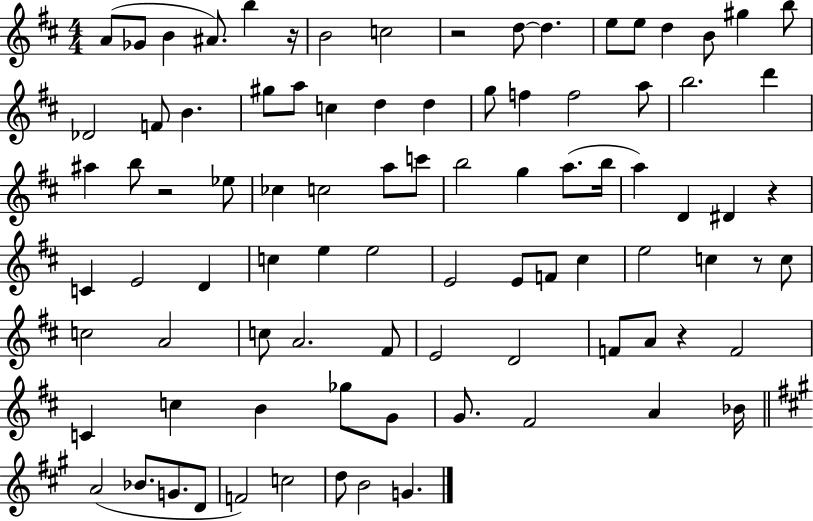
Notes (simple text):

A4/e Gb4/e B4/q A#4/e. B5/q R/s B4/h C5/h R/h D5/e D5/q. E5/e E5/e D5/q B4/e G#5/q B5/e Db4/h F4/e B4/q. G#5/e A5/e C5/q D5/q D5/q G5/e F5/q F5/h A5/e B5/h. D6/q A#5/q B5/e R/h Eb5/e Cb5/q C5/h A5/e C6/e B5/h G5/q A5/e. B5/s A5/q D4/q D#4/q R/q C4/q E4/h D4/q C5/q E5/q E5/h E4/h E4/e F4/e C#5/q E5/h C5/q R/e C5/e C5/h A4/h C5/e A4/h. F#4/e E4/h D4/h F4/e A4/e R/q F4/h C4/q C5/q B4/q Gb5/e G4/e G4/e. F#4/h A4/q Bb4/s A4/h Bb4/e. G4/e. D4/e F4/h C5/h D5/e B4/h G4/q.